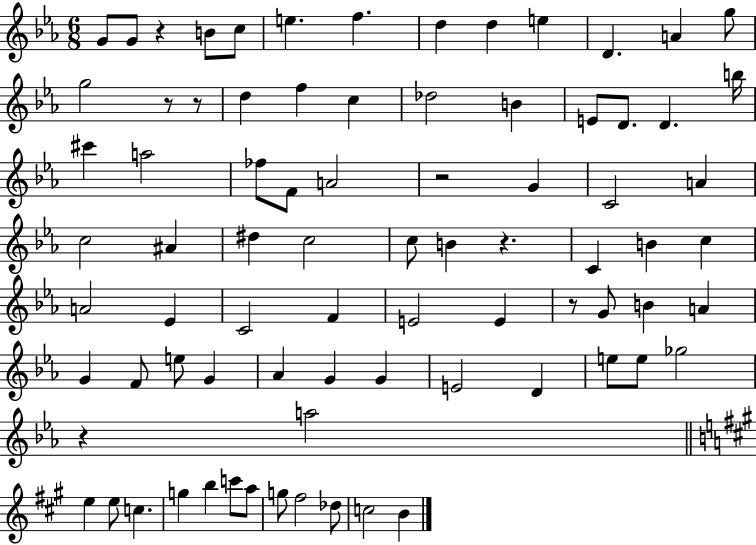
{
  \clef treble
  \numericTimeSignature
  \time 6/8
  \key ees \major
  g'8 g'8 r4 b'8 c''8 | e''4. f''4. | d''4 d''4 e''4 | d'4. a'4 g''8 | \break g''2 r8 r8 | d''4 f''4 c''4 | des''2 b'4 | e'8 d'8. d'4. b''16 | \break cis'''4 a''2 | fes''8 f'8 a'2 | r2 g'4 | c'2 a'4 | \break c''2 ais'4 | dis''4 c''2 | c''8 b'4 r4. | c'4 b'4 c''4 | \break a'2 ees'4 | c'2 f'4 | e'2 e'4 | r8 g'8 b'4 a'4 | \break g'4 f'8 e''8 g'4 | aes'4 g'4 g'4 | e'2 d'4 | e''8 e''8 ges''2 | \break r4 a''2 | \bar "||" \break \key a \major e''4 e''8 c''4. | g''4 b''4 c'''8 a''8 | g''8 fis''2 des''8 | c''2 b'4 | \break \bar "|."
}